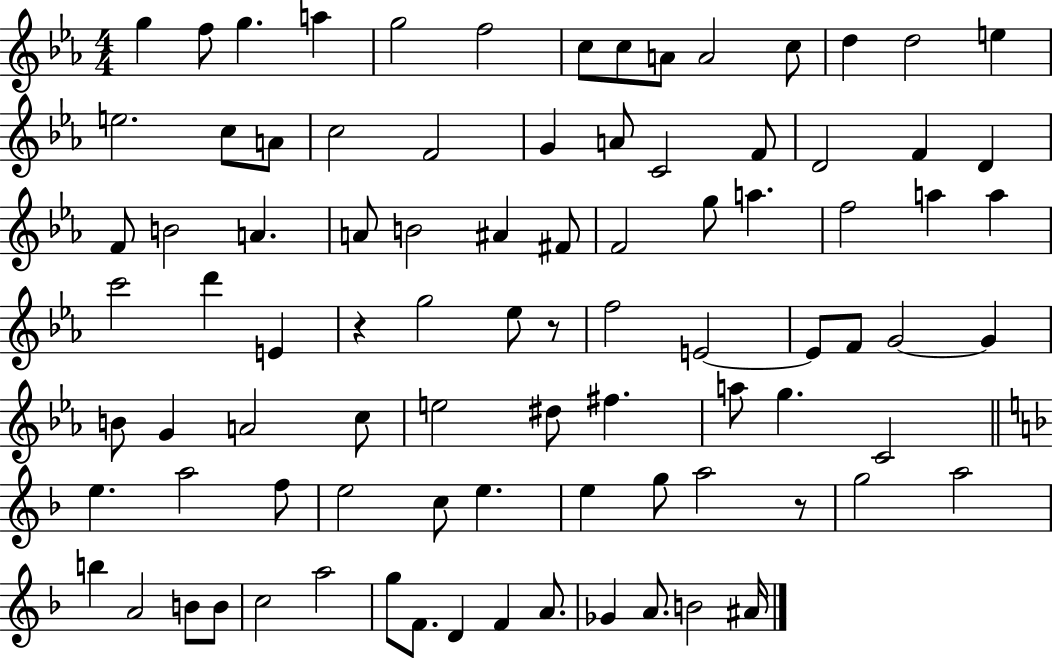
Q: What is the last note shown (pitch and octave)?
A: A#4